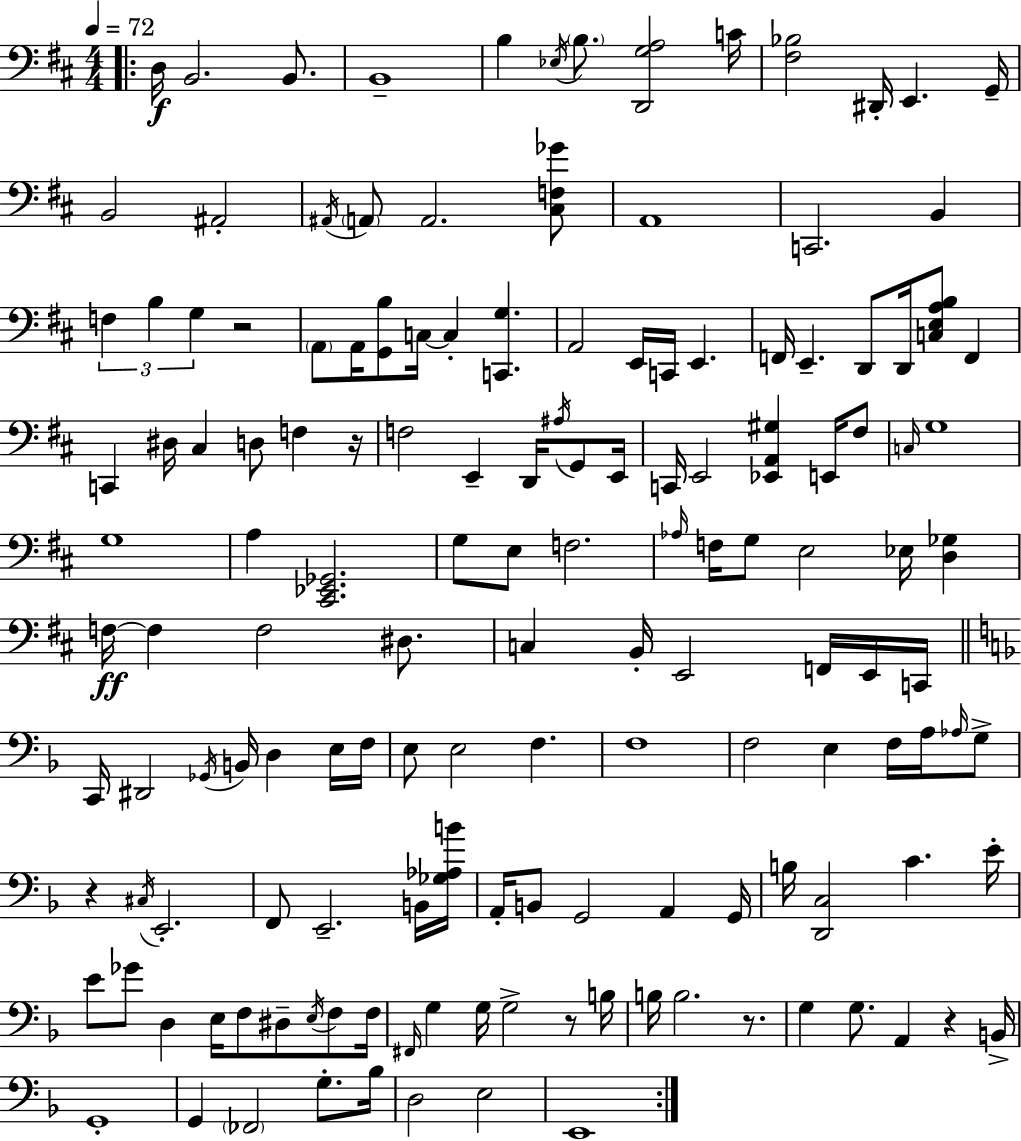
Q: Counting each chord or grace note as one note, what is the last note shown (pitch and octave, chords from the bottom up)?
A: E2